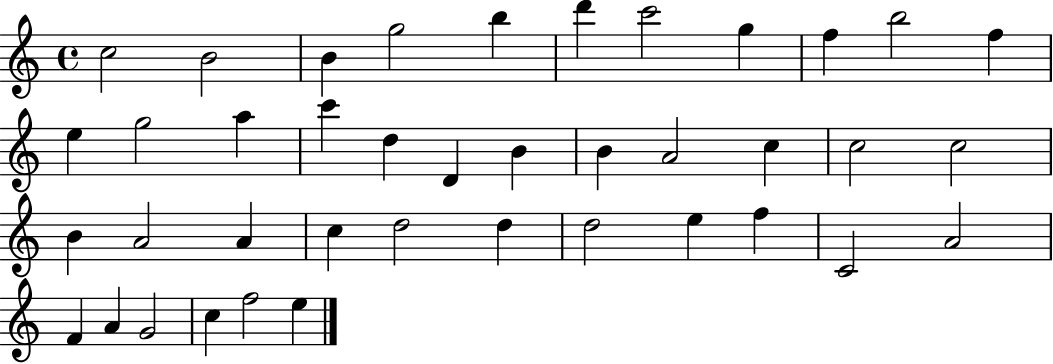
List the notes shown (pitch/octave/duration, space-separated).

C5/h B4/h B4/q G5/h B5/q D6/q C6/h G5/q F5/q B5/h F5/q E5/q G5/h A5/q C6/q D5/q D4/q B4/q B4/q A4/h C5/q C5/h C5/h B4/q A4/h A4/q C5/q D5/h D5/q D5/h E5/q F5/q C4/h A4/h F4/q A4/q G4/h C5/q F5/h E5/q